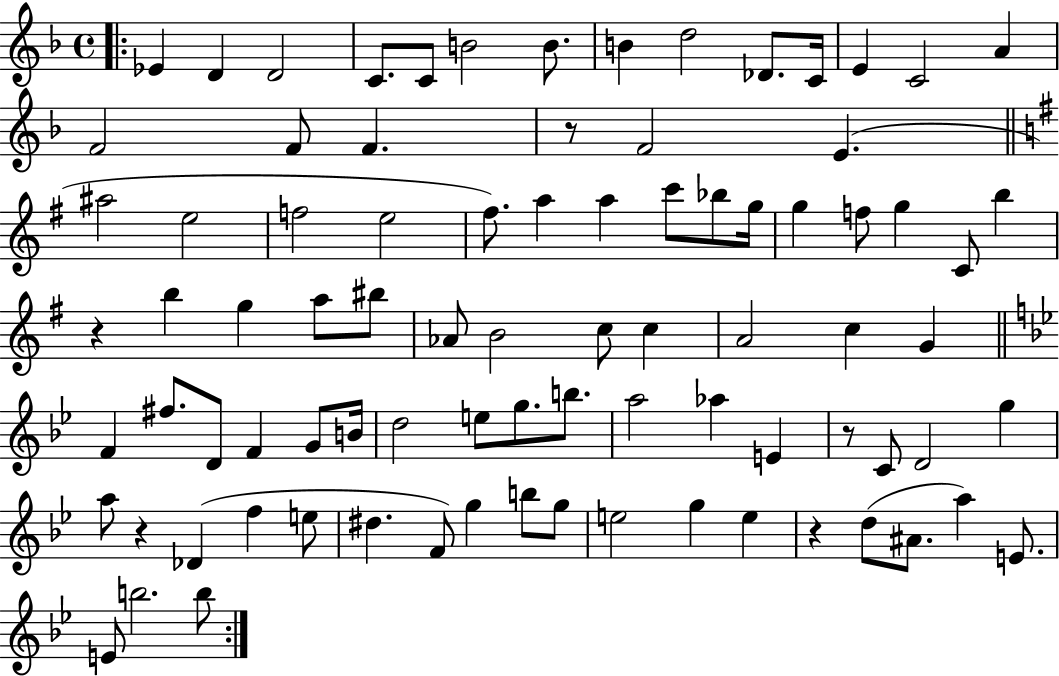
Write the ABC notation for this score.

X:1
T:
M:C
L:1/8
K:F
|: _E2 D2 D4 | C3/2 C =B4 =B3/2 | =B2 d4 _D3/2 C/2 | E2 C4 A2 |
F4 F F3 | z F4 (E3 ||
K:G
^a4 e4 | =f4 e4 | f3/2) a2 a2 c' _b g/2 | g2 =f g2 C b2 |
z2 b2 g2 a ^b | _A B4 c c2 | A4 c2 G2 ||
K:Bb
F2 ^f3/2 D =F2 G =B/2 | d4 =e g3/2 =b3/2 | a4 _a2 =E2 | z C D4 g2 |
a z2 (_D2 f2 =e | ^d3 F) g2 =b g | =e4 g2 =e2 | z2 (d ^A3/2 =a2) =E3/2 |
=E =b6 =b :|